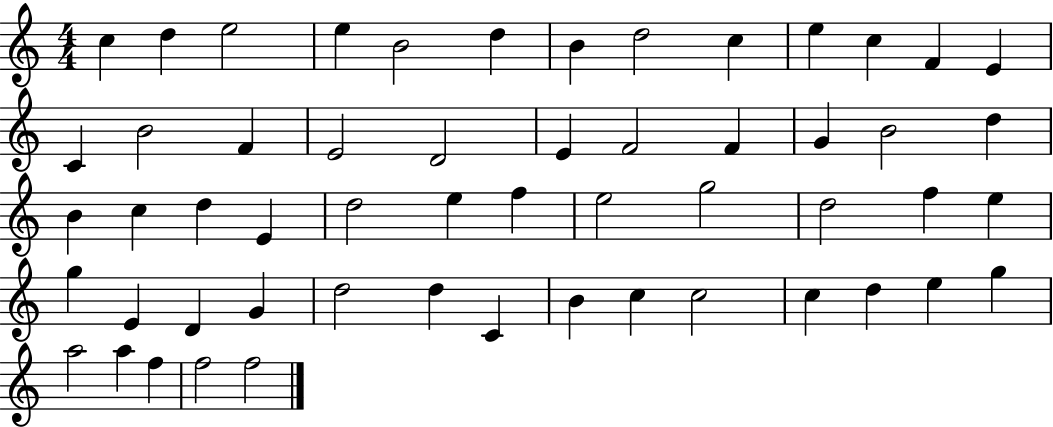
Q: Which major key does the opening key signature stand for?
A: C major